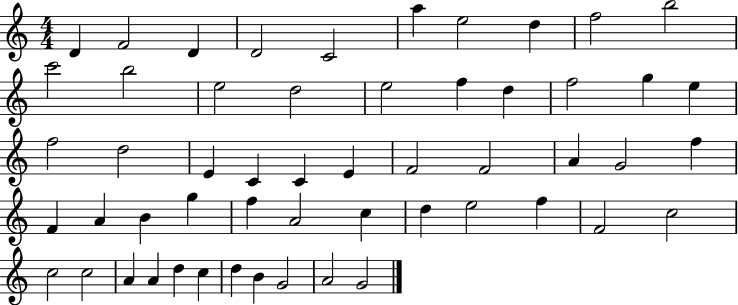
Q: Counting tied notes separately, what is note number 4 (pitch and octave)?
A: D4